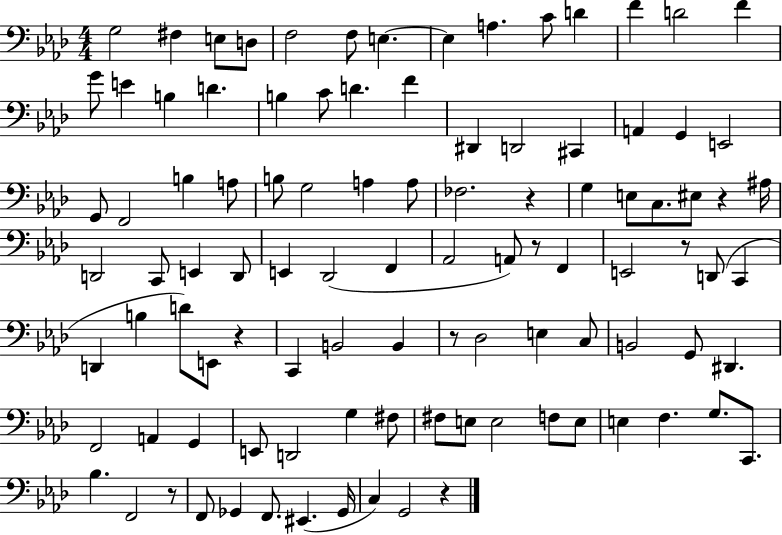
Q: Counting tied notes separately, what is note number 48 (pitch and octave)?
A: Db2